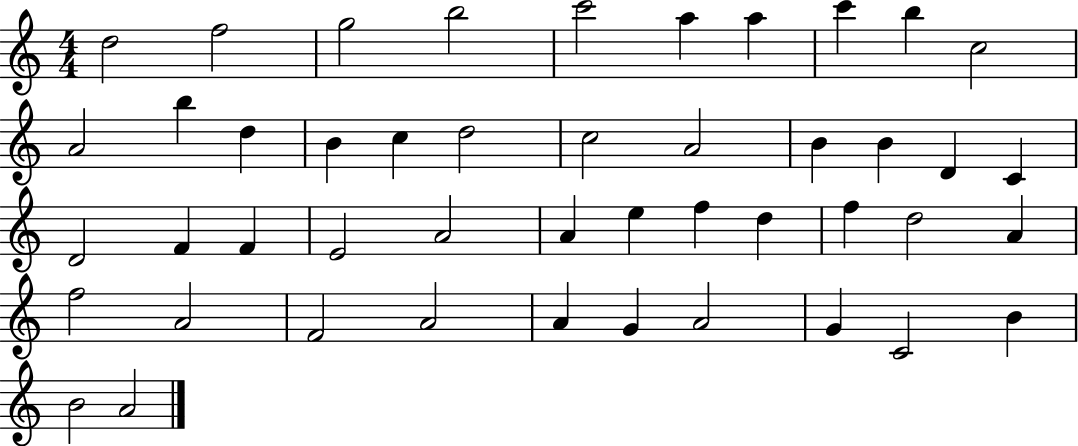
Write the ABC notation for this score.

X:1
T:
M:4/4
L:1/8
K:C
d4 f4 | g4 b4 | c'4 a2 a2 | c'2 b2 c4 |
A4 b2 d2 | B2 c2 d4 | c4 A4 | B2 B2 D2 C2 |
D4 F2 F2 | E4 A4 | A2 e2 f2 d2 | f2 d4 A2 |
f4 A4 | F4 A4 | A2 G2 A4 | G2 C4 B2 |
B4 A4 |]